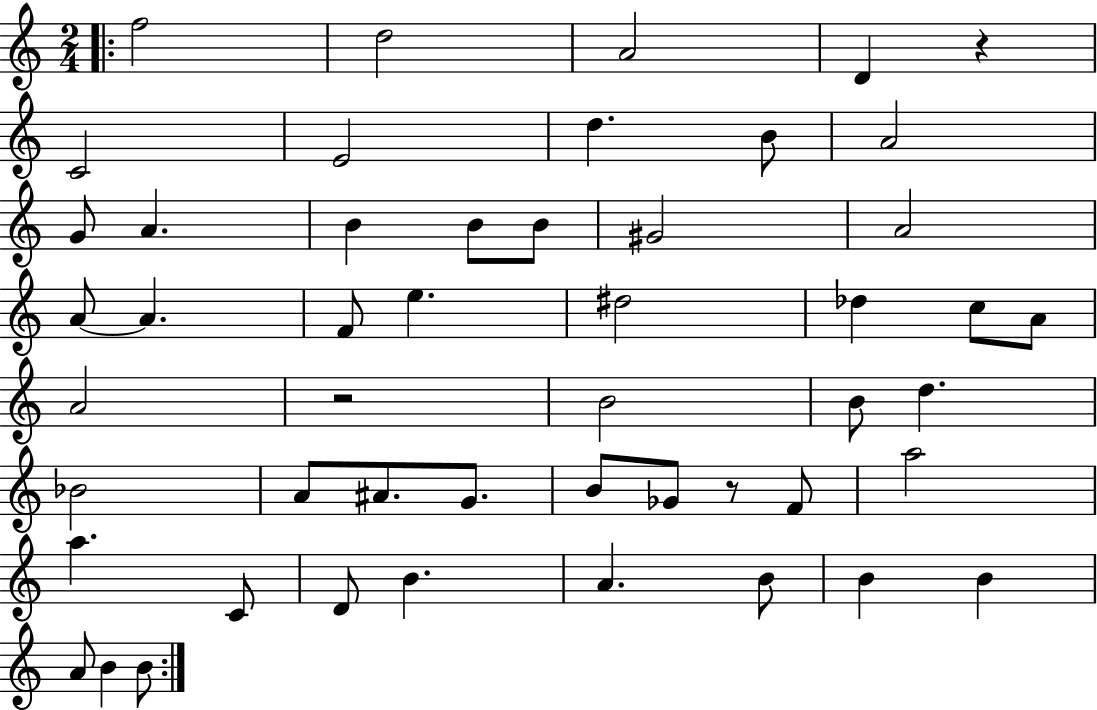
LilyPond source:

{
  \clef treble
  \numericTimeSignature
  \time 2/4
  \key c \major
  \repeat volta 2 { \bar ".|:" f''2 | d''2 | a'2 | d'4 r4 | \break c'2 | e'2 | d''4. b'8 | a'2 | \break g'8 a'4. | b'4 b'8 b'8 | gis'2 | a'2 | \break a'8~ a'4. | f'8 e''4. | dis''2 | des''4 c''8 a'8 | \break a'2 | r2 | b'2 | b'8 d''4. | \break bes'2 | a'8 ais'8. g'8. | b'8 ges'8 r8 f'8 | a''2 | \break a''4. c'8 | d'8 b'4. | a'4. b'8 | b'4 b'4 | \break a'8 b'4 b'8 | }
}